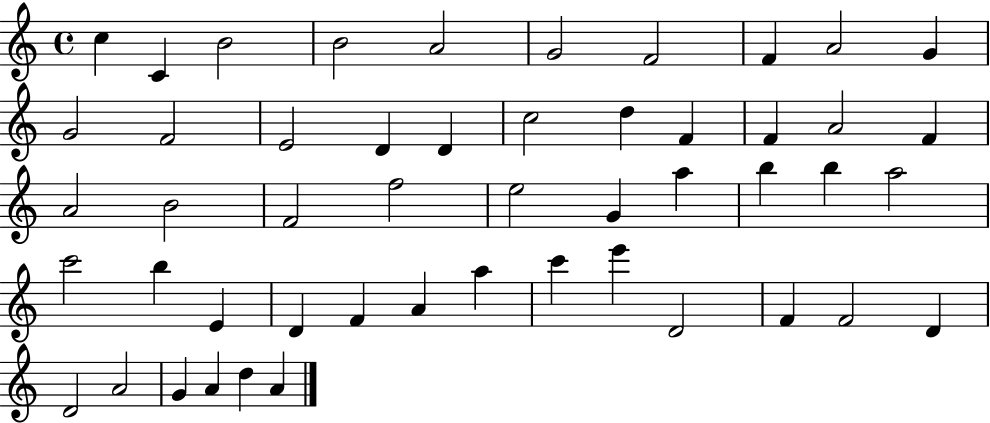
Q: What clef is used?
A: treble